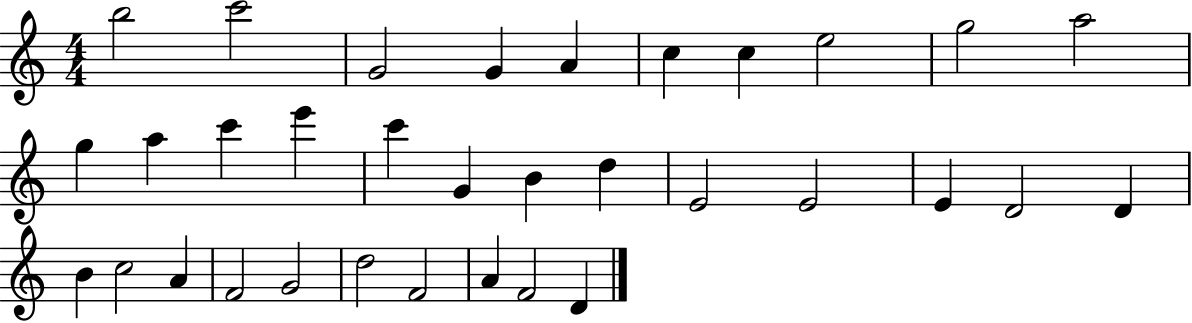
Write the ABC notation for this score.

X:1
T:
M:4/4
L:1/8
K:C
b4 c'4 | G4 G2 A2 | c2 c2 e4 | g4 a4 |
g2 a2 c'2 e'2 | c'2 G2 B2 d2 | E4 E4 | E2 D4 D2 |
B2 c4 A2 | F4 G4 | d4 F4 | A2 F4 D2 |]